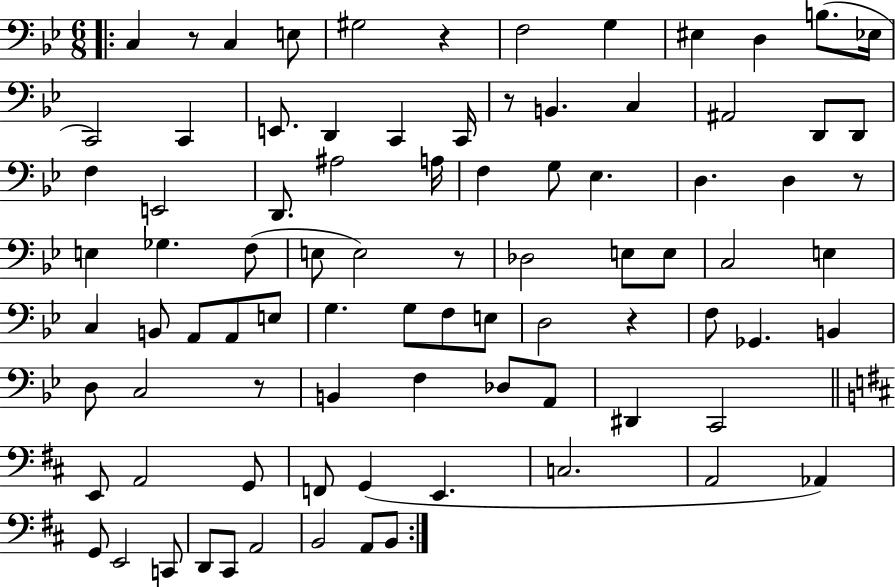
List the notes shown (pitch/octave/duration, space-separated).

C3/q R/e C3/q E3/e G#3/h R/q F3/h G3/q E#3/q D3/q B3/e. Eb3/s C2/h C2/q E2/e. D2/q C2/q C2/s R/e B2/q. C3/q A#2/h D2/e D2/e F3/q E2/h D2/e. A#3/h A3/s F3/q G3/e Eb3/q. D3/q. D3/q R/e E3/q Gb3/q. F3/e E3/e E3/h R/e Db3/h E3/e E3/e C3/h E3/q C3/q B2/e A2/e A2/e E3/e G3/q. G3/e F3/e E3/e D3/h R/q F3/e Gb2/q. B2/q D3/e C3/h R/e B2/q F3/q Db3/e A2/e D#2/q C2/h E2/e A2/h G2/e F2/e G2/q E2/q. C3/h. A2/h Ab2/q G2/e E2/h C2/e D2/e C#2/e A2/h B2/h A2/e B2/e